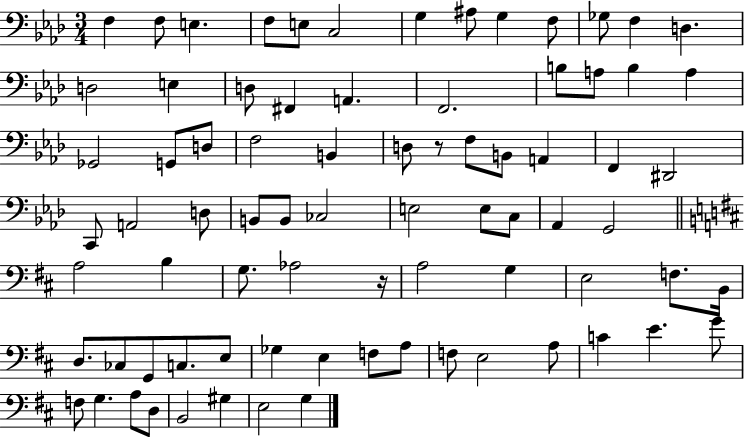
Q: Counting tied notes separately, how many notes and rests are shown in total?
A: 79